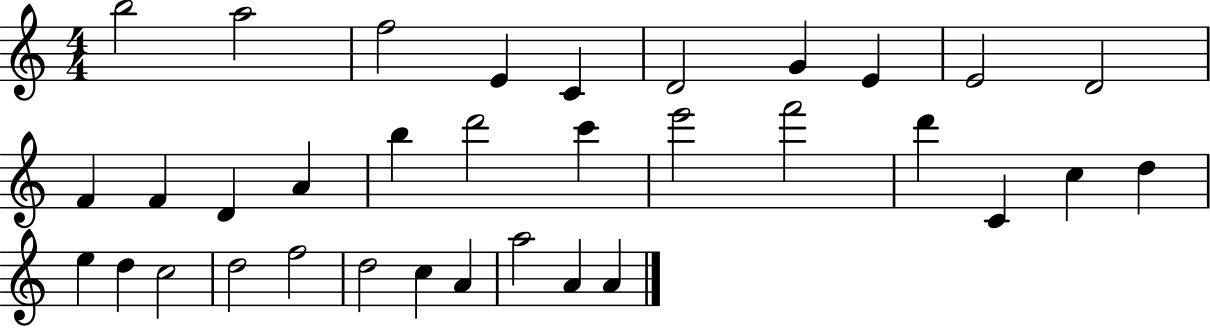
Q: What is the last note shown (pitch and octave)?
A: A4